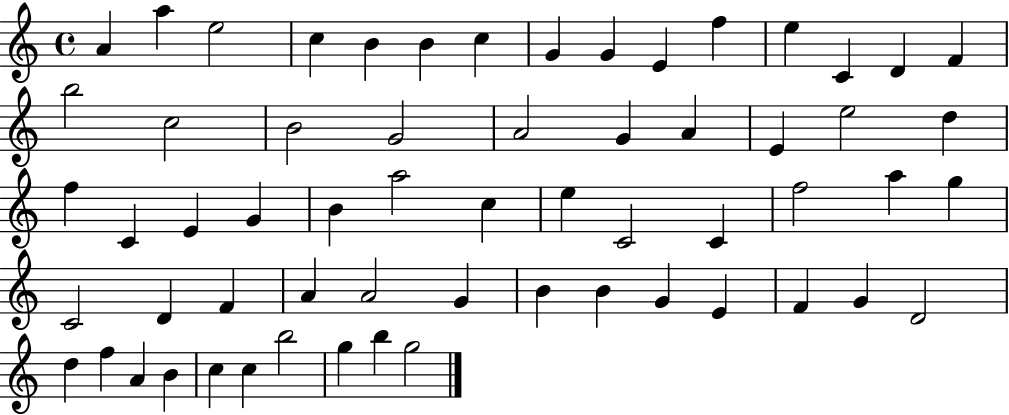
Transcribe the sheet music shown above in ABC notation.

X:1
T:
M:C
L:1/8
K:C
A2 a2 e4 | c2 B2 B2 c2 | G2 G2 E2 f2 | e2 C2 D2 F2 |
b4 c4 | B4 G4 | A4 G2 A2 | E2 e4 d2 |
f2 C2 E2 G2 | B2 a4 c2 | e2 C4 C2 | f4 a2 g2 |
C4 D2 F2 | A2 A4 G2 | B2 B2 G2 E2 | F2 G2 D4 |
d2 f2 A2 B2 | c2 c2 b4 | g2 b2 g4 |]